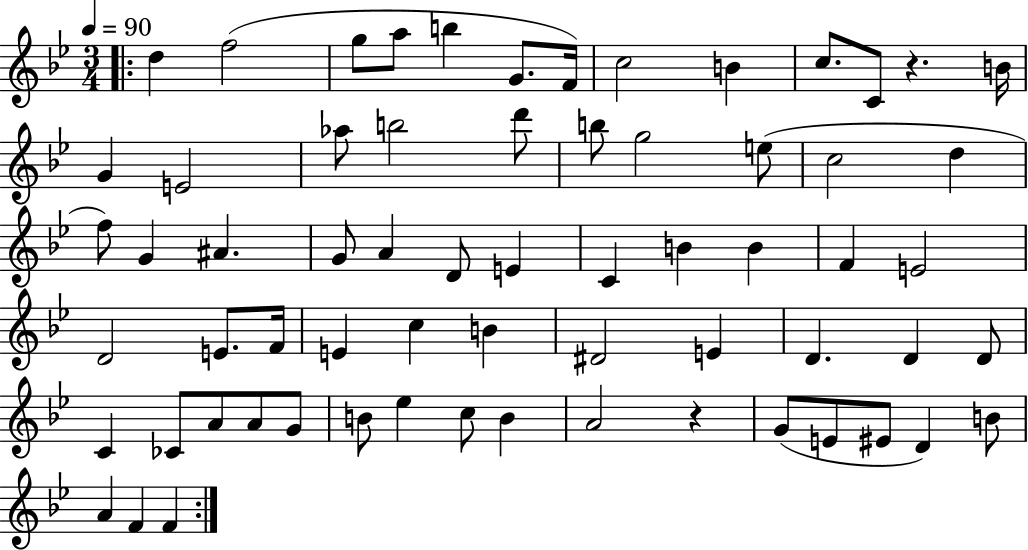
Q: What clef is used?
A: treble